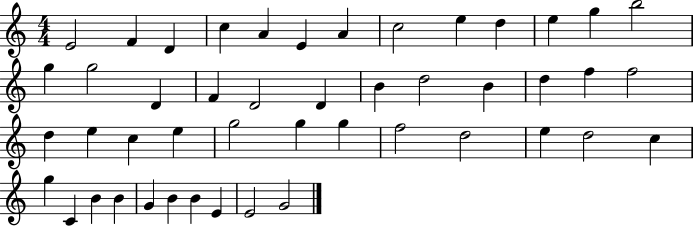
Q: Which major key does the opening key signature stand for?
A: C major